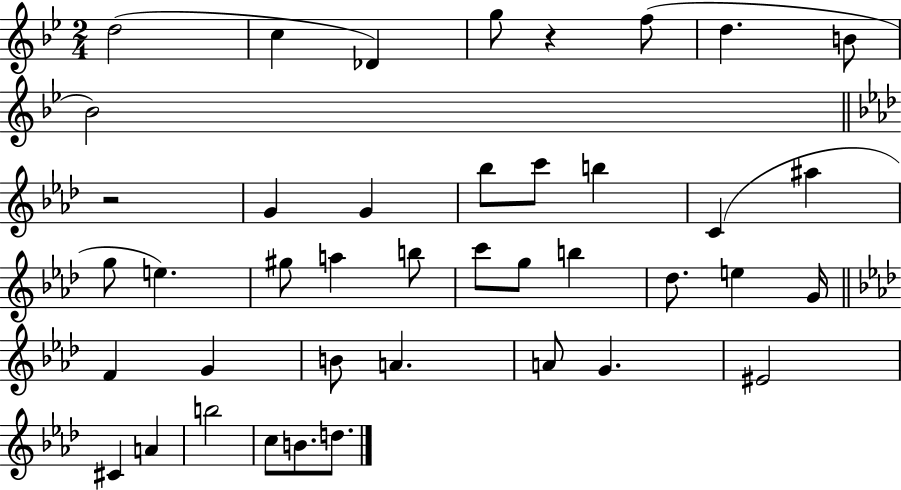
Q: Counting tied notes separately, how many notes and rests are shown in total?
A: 41